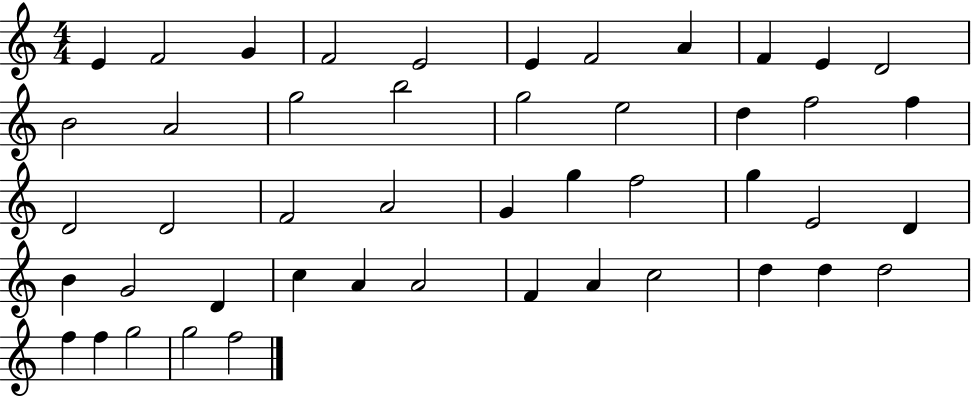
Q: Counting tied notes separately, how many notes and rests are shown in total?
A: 47